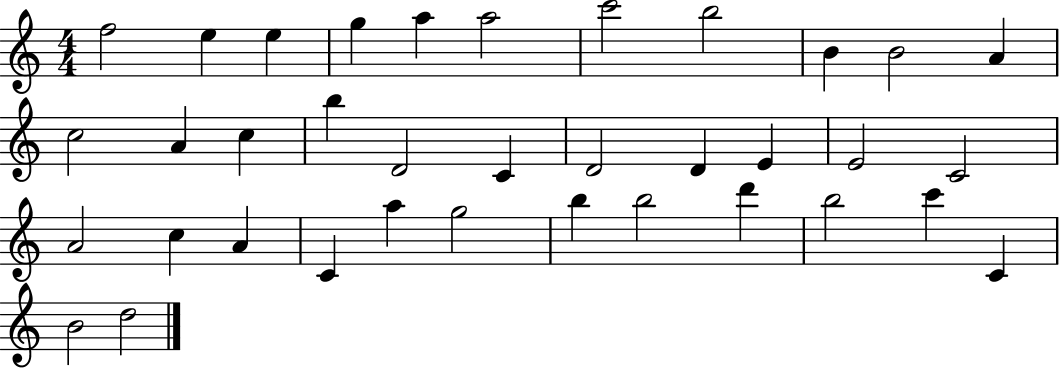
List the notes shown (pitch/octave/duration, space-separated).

F5/h E5/q E5/q G5/q A5/q A5/h C6/h B5/h B4/q B4/h A4/q C5/h A4/q C5/q B5/q D4/h C4/q D4/h D4/q E4/q E4/h C4/h A4/h C5/q A4/q C4/q A5/q G5/h B5/q B5/h D6/q B5/h C6/q C4/q B4/h D5/h